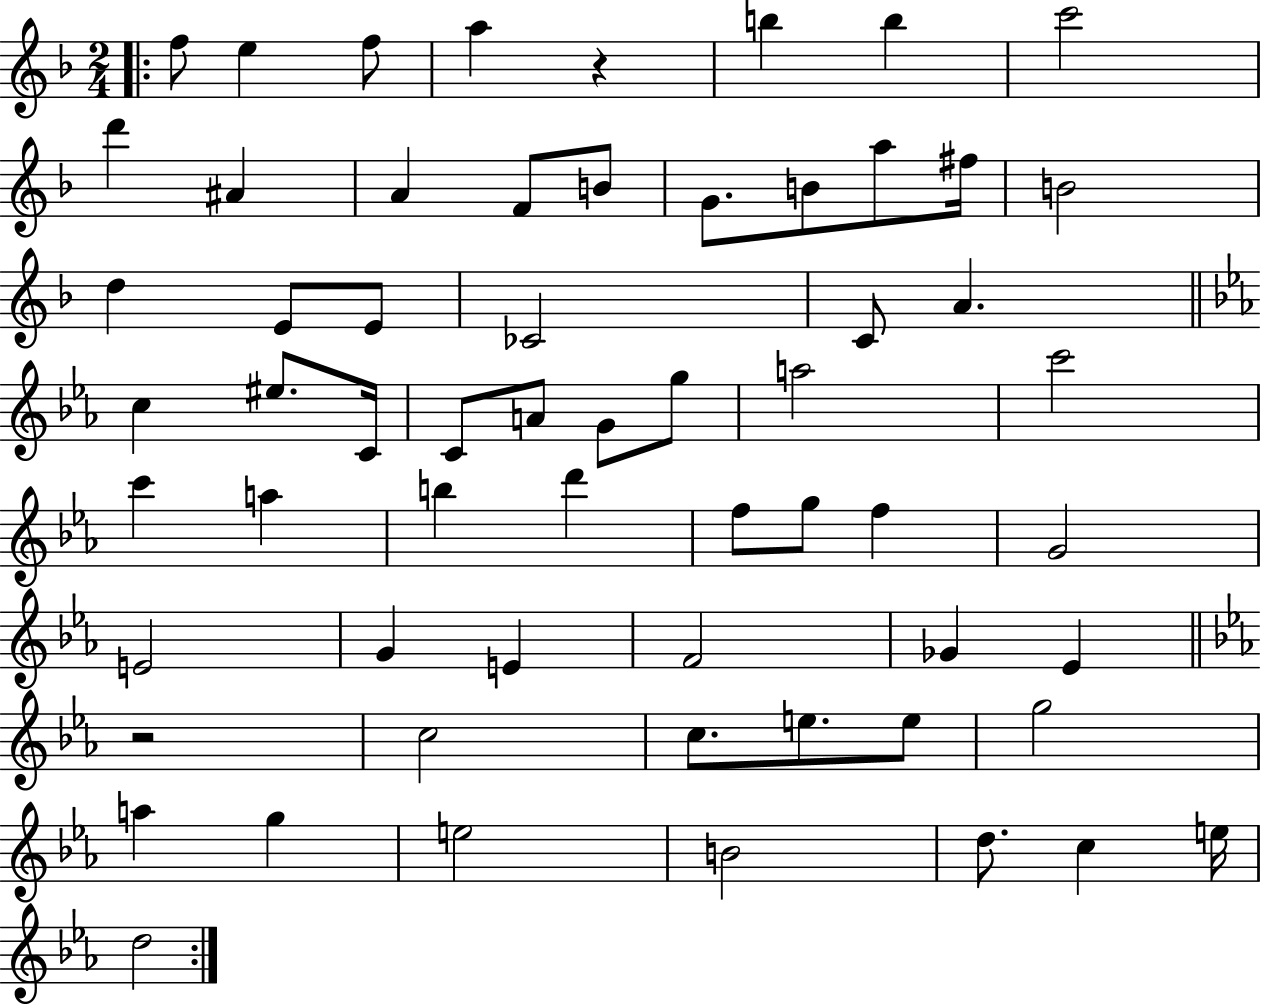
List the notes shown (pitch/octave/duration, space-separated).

F5/e E5/q F5/e A5/q R/q B5/q B5/q C6/h D6/q A#4/q A4/q F4/e B4/e G4/e. B4/e A5/e F#5/s B4/h D5/q E4/e E4/e Cb4/h C4/e A4/q. C5/q E#5/e. C4/s C4/e A4/e G4/e G5/e A5/h C6/h C6/q A5/q B5/q D6/q F5/e G5/e F5/q G4/h E4/h G4/q E4/q F4/h Gb4/q Eb4/q R/h C5/h C5/e. E5/e. E5/e G5/h A5/q G5/q E5/h B4/h D5/e. C5/q E5/s D5/h